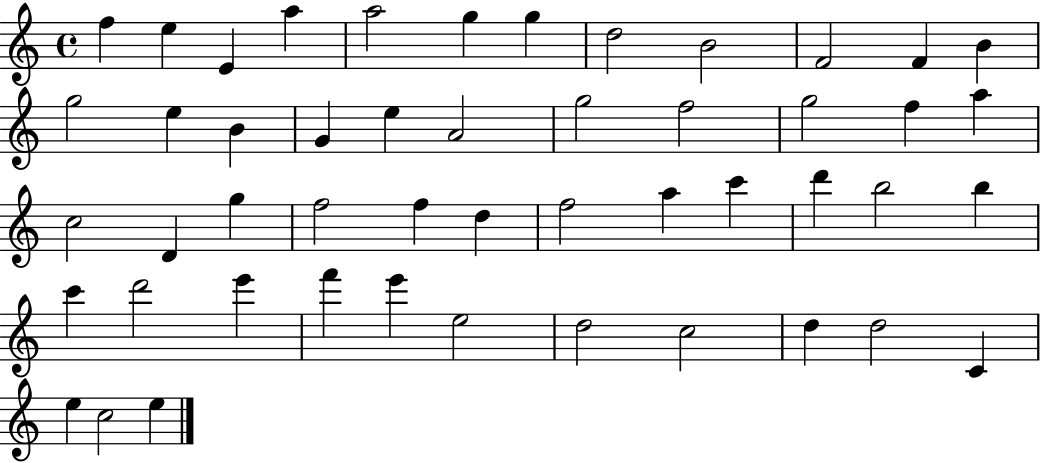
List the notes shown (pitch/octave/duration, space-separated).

F5/q E5/q E4/q A5/q A5/h G5/q G5/q D5/h B4/h F4/h F4/q B4/q G5/h E5/q B4/q G4/q E5/q A4/h G5/h F5/h G5/h F5/q A5/q C5/h D4/q G5/q F5/h F5/q D5/q F5/h A5/q C6/q D6/q B5/h B5/q C6/q D6/h E6/q F6/q E6/q E5/h D5/h C5/h D5/q D5/h C4/q E5/q C5/h E5/q